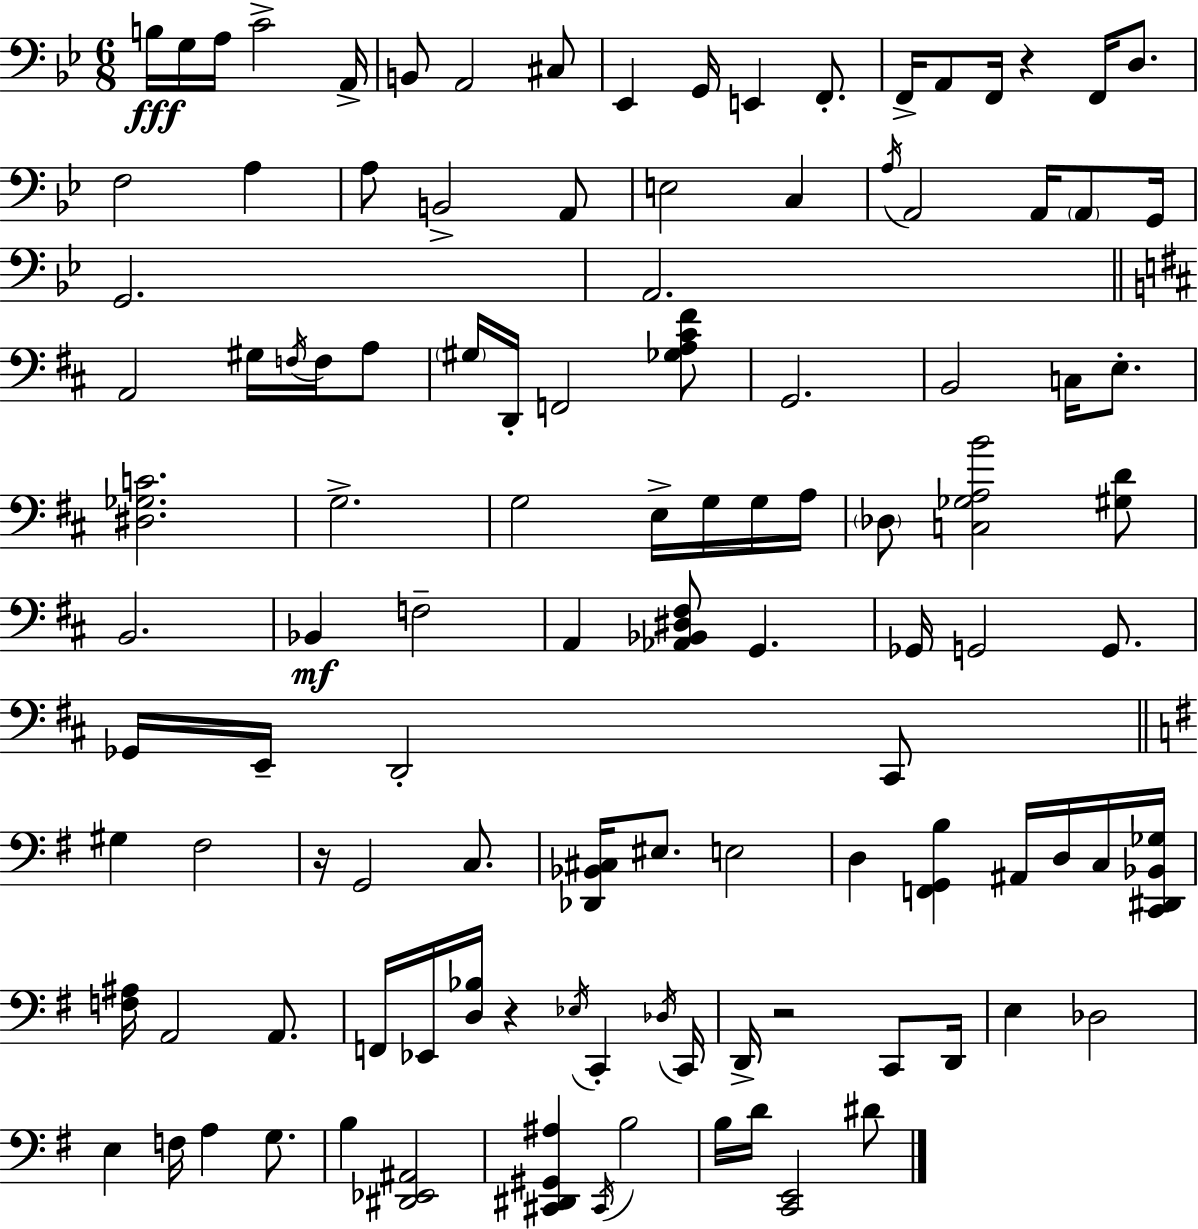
B3/s G3/s A3/s C4/h A2/s B2/e A2/h C#3/e Eb2/q G2/s E2/q F2/e. F2/s A2/e F2/s R/q F2/s D3/e. F3/h A3/q A3/e B2/h A2/e E3/h C3/q {A3/s} A2/h A2/s A2/e G2/s G2/h. A2/h. A2/h G#3/s {F3/s} F3/s A3/e G#3/s D2/s F2/h [Gb3,A3,C#4,F#4]/e G2/h. B2/h C3/s E3/e. [D#3,Gb3,C4]/h. G3/h. G3/h E3/s G3/s G3/s A3/s Db3/e [C3,Gb3,A3,B4]/h [G#3,D4]/e B2/h. Bb2/q F3/h A2/q [Ab2,Bb2,D#3,F#3]/e G2/q. Gb2/s G2/h G2/e. Gb2/s E2/s D2/h C#2/e G#3/q F#3/h R/s G2/h C3/e. [Db2,Bb2,C#3]/s E#3/e. E3/h D3/q [F2,G2,B3]/q A#2/s D3/s C3/s [C2,D#2,Bb2,Gb3]/s [F3,A#3]/s A2/h A2/e. F2/s Eb2/s [D3,Bb3]/s R/q {Eb3/s} C2/q {Db3/s} C2/s D2/s R/h C2/e D2/s E3/q Db3/h E3/q F3/s A3/q G3/e. B3/q [D#2,Eb2,A#2]/h [C#2,D#2,G#2,A#3]/q {C#2/s} B3/h B3/s D4/s [C2,E2]/h D#4/e